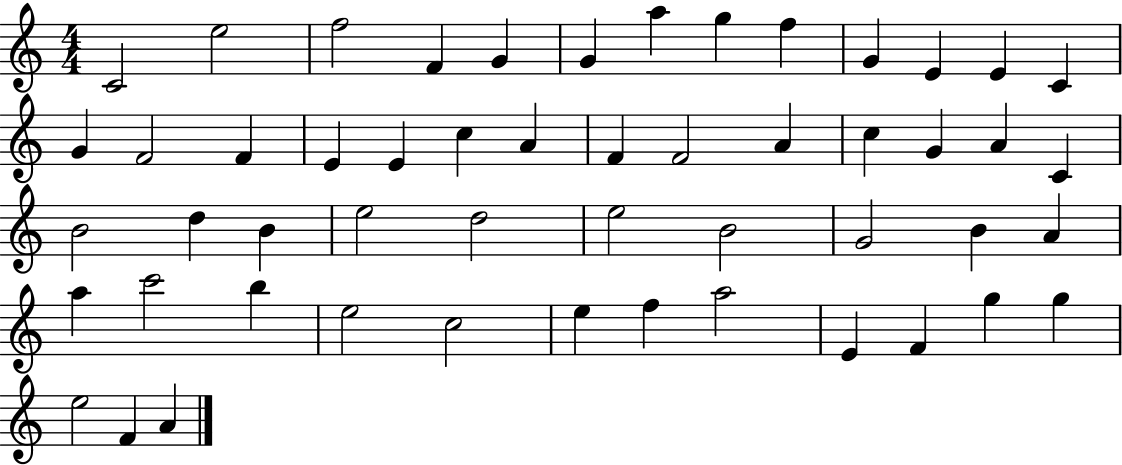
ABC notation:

X:1
T:
M:4/4
L:1/8
K:C
C4 e4 | f4 F2 G2 | G2 a2 g2 f2 | G2 E2 E2 C2 |
G2 F4 F2 | E2 E2 c2 A2 | F2 F4 A2 | c2 G2 A2 C2 |
B4 d2 B2 | e4 d4 | e4 B4 | G4 B2 A2 |
a2 c'4 b2 | e4 c4 | e2 f2 a4 | E2 F2 g2 g2 |
e4 F2 A2 |]